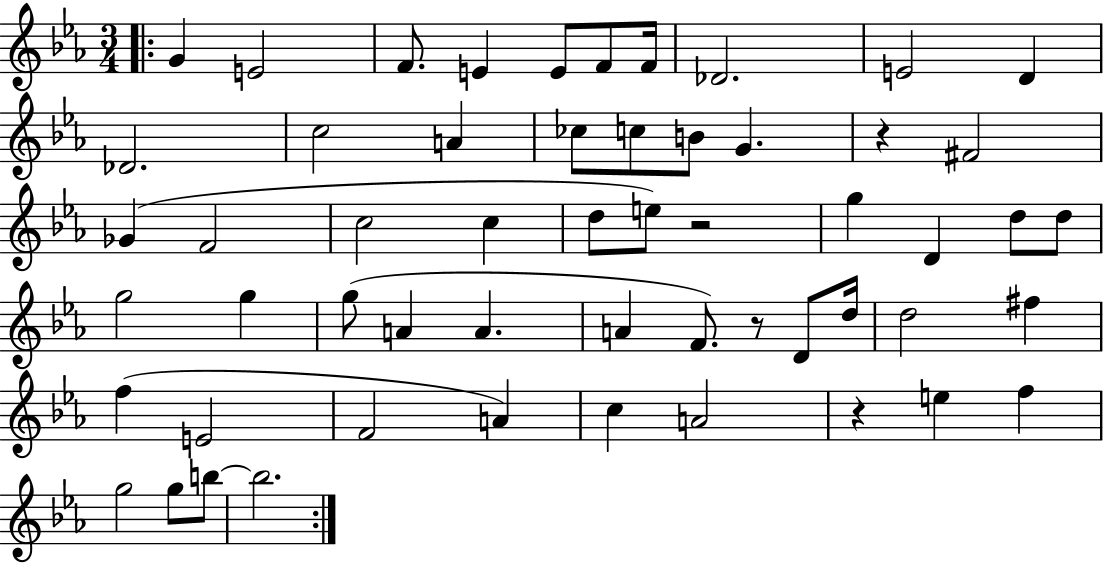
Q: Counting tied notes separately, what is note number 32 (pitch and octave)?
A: A4